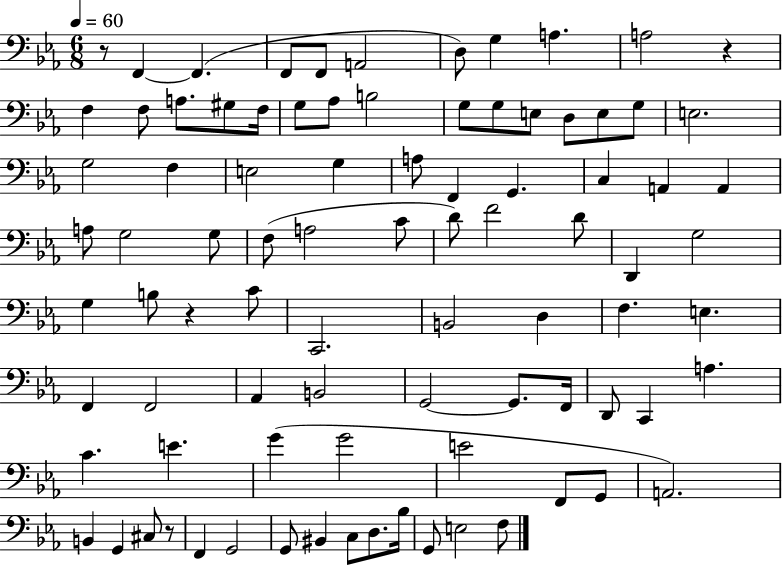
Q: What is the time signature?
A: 6/8